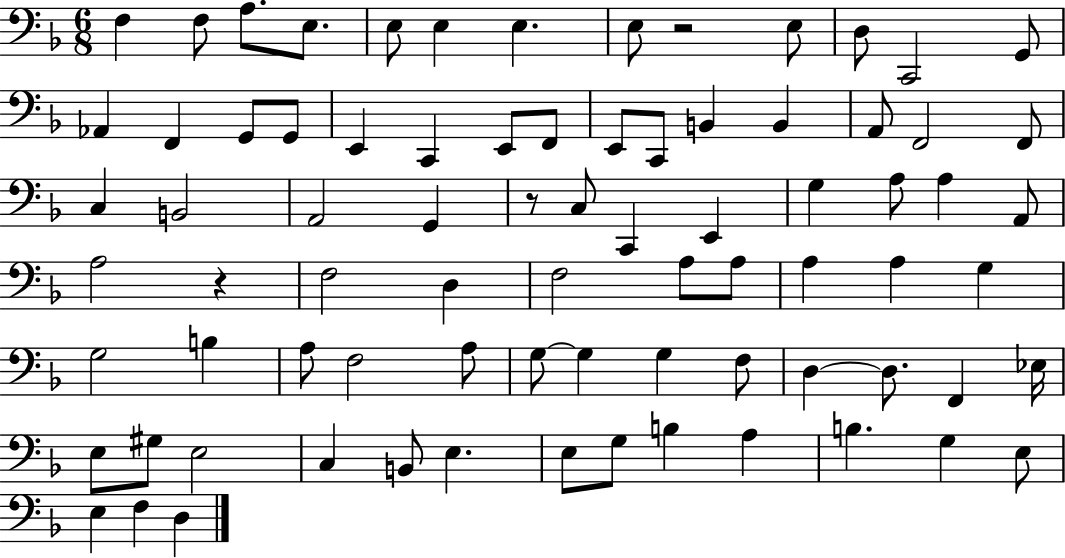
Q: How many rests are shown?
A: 3